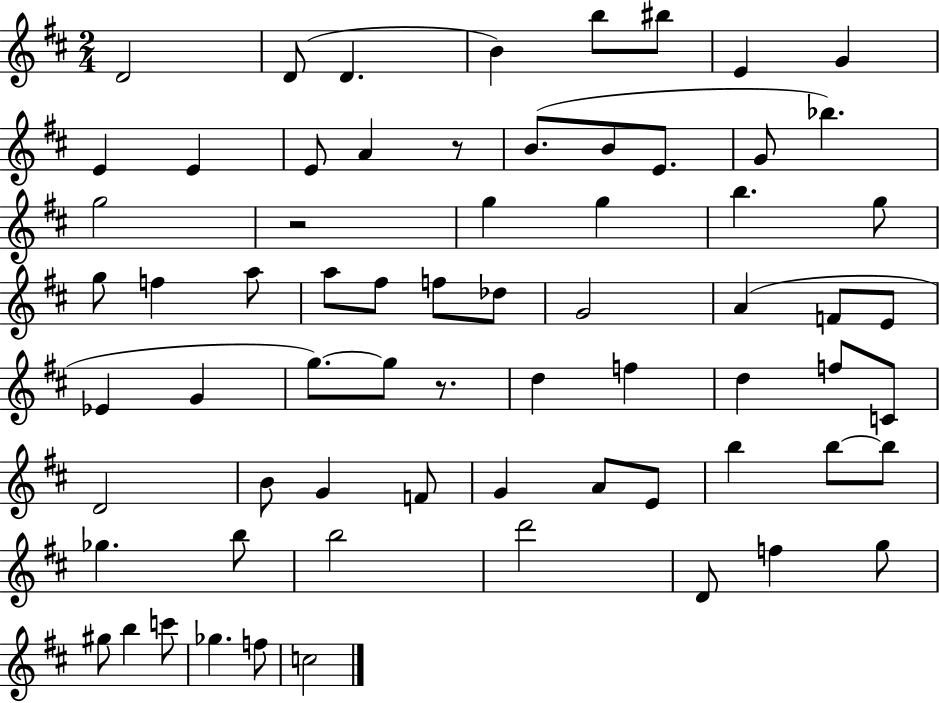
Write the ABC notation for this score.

X:1
T:
M:2/4
L:1/8
K:D
D4 | (D D3 | B2) b ^b | E2 G2 |
E2 E2 | E A2 z | (B3/2 B E3/2 | G _b3) |
g4 | z4 | g2 g2 | b3 g |
g =f2 a | a f =f _d | G4 | (A2 =F E |
_E2 G2 | g3/2-) g z3/2 | d2 =f2 | d2 =f =C |
D4 | B G2 =F | G2 A E | b2 b- b |
_g3 b | b4 | d'4 | D =f2 g |
^g b2 =c' | _g3 =f | =c4 |]